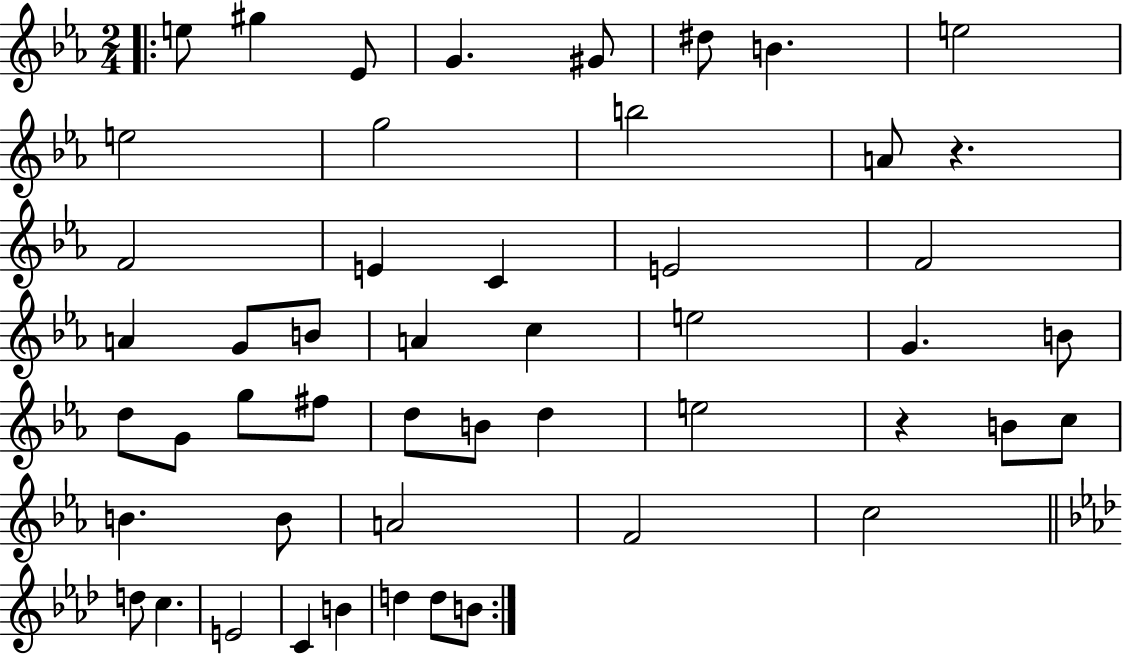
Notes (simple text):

E5/e G#5/q Eb4/e G4/q. G#4/e D#5/e B4/q. E5/h E5/h G5/h B5/h A4/e R/q. F4/h E4/q C4/q E4/h F4/h A4/q G4/e B4/e A4/q C5/q E5/h G4/q. B4/e D5/e G4/e G5/e F#5/e D5/e B4/e D5/q E5/h R/q B4/e C5/e B4/q. B4/e A4/h F4/h C5/h D5/e C5/q. E4/h C4/q B4/q D5/q D5/e B4/e